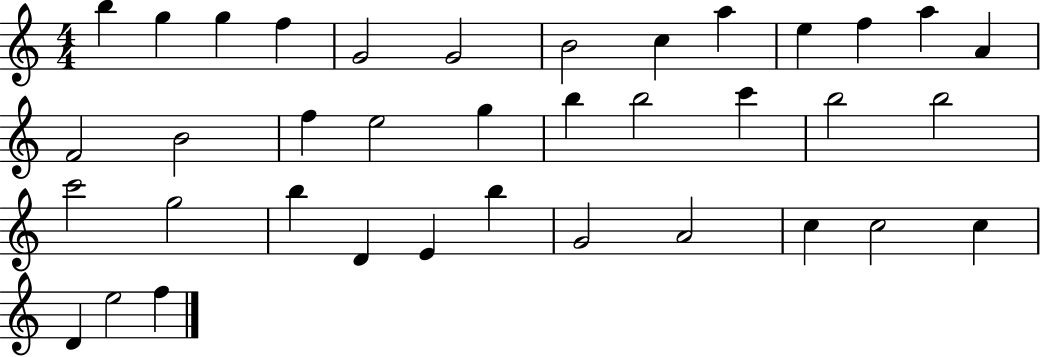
{
  \clef treble
  \numericTimeSignature
  \time 4/4
  \key c \major
  b''4 g''4 g''4 f''4 | g'2 g'2 | b'2 c''4 a''4 | e''4 f''4 a''4 a'4 | \break f'2 b'2 | f''4 e''2 g''4 | b''4 b''2 c'''4 | b''2 b''2 | \break c'''2 g''2 | b''4 d'4 e'4 b''4 | g'2 a'2 | c''4 c''2 c''4 | \break d'4 e''2 f''4 | \bar "|."
}